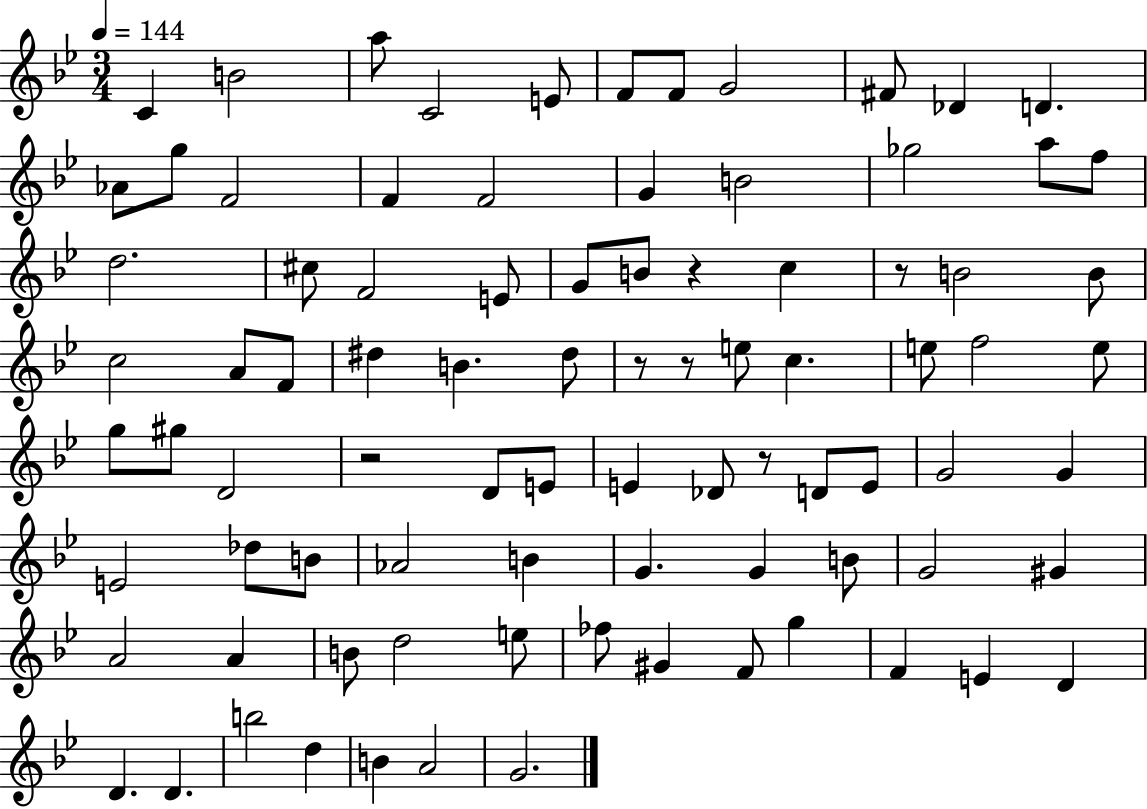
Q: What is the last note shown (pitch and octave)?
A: G4